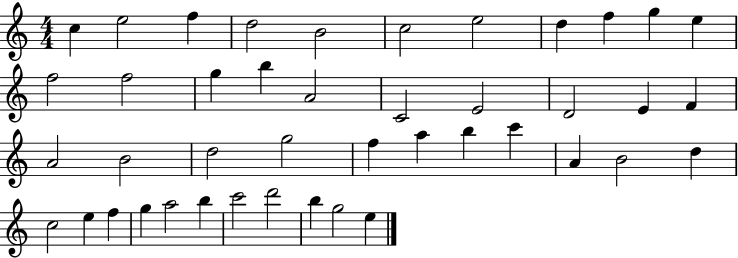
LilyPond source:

{
  \clef treble
  \numericTimeSignature
  \time 4/4
  \key c \major
  c''4 e''2 f''4 | d''2 b'2 | c''2 e''2 | d''4 f''4 g''4 e''4 | \break f''2 f''2 | g''4 b''4 a'2 | c'2 e'2 | d'2 e'4 f'4 | \break a'2 b'2 | d''2 g''2 | f''4 a''4 b''4 c'''4 | a'4 b'2 d''4 | \break c''2 e''4 f''4 | g''4 a''2 b''4 | c'''2 d'''2 | b''4 g''2 e''4 | \break \bar "|."
}